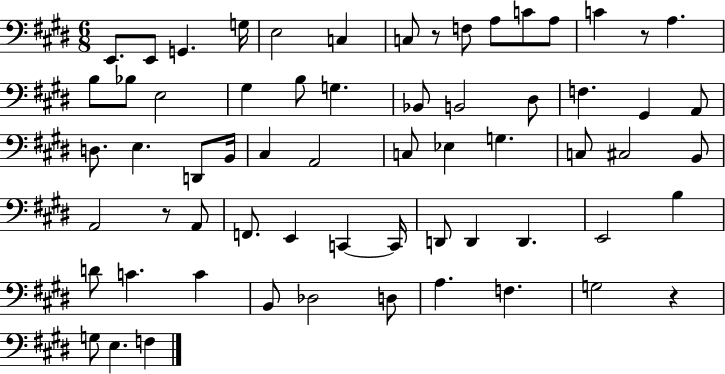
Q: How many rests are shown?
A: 4